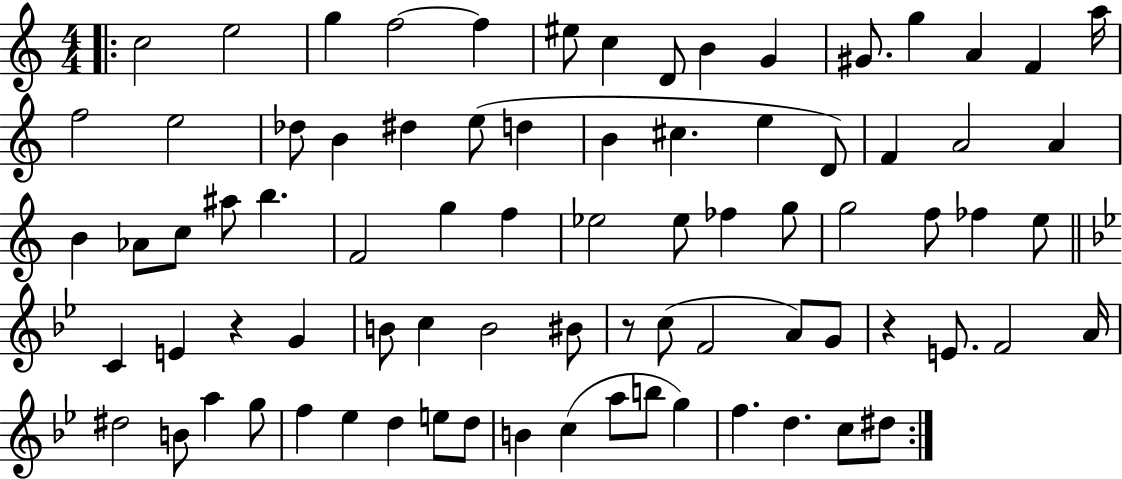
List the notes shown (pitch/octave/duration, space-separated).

C5/h E5/h G5/q F5/h F5/q E#5/e C5/q D4/e B4/q G4/q G#4/e. G5/q A4/q F4/q A5/s F5/h E5/h Db5/e B4/q D#5/q E5/e D5/q B4/q C#5/q. E5/q D4/e F4/q A4/h A4/q B4/q Ab4/e C5/e A#5/e B5/q. F4/h G5/q F5/q Eb5/h Eb5/e Fb5/q G5/e G5/h F5/e Fb5/q E5/e C4/q E4/q R/q G4/q B4/e C5/q B4/h B#4/e R/e C5/e F4/h A4/e G4/e R/q E4/e. F4/h A4/s D#5/h B4/e A5/q G5/e F5/q Eb5/q D5/q E5/e D5/e B4/q C5/q A5/e B5/e G5/q F5/q. D5/q. C5/e D#5/e